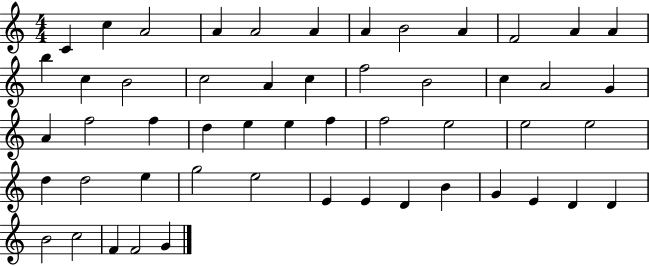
C4/q C5/q A4/h A4/q A4/h A4/q A4/q B4/h A4/q F4/h A4/q A4/q B5/q C5/q B4/h C5/h A4/q C5/q F5/h B4/h C5/q A4/h G4/q A4/q F5/h F5/q D5/q E5/q E5/q F5/q F5/h E5/h E5/h E5/h D5/q D5/h E5/q G5/h E5/h E4/q E4/q D4/q B4/q G4/q E4/q D4/q D4/q B4/h C5/h F4/q F4/h G4/q